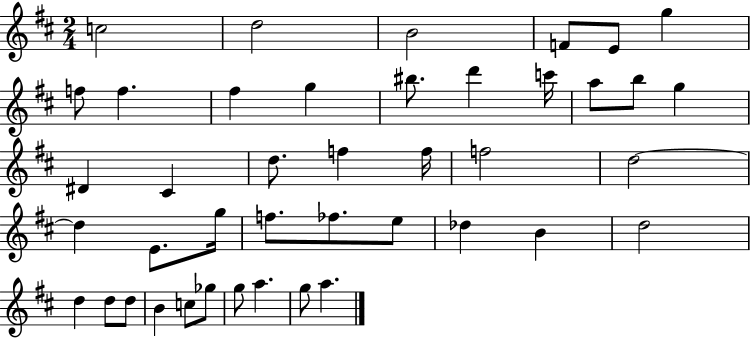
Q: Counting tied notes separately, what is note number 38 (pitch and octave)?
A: Gb5